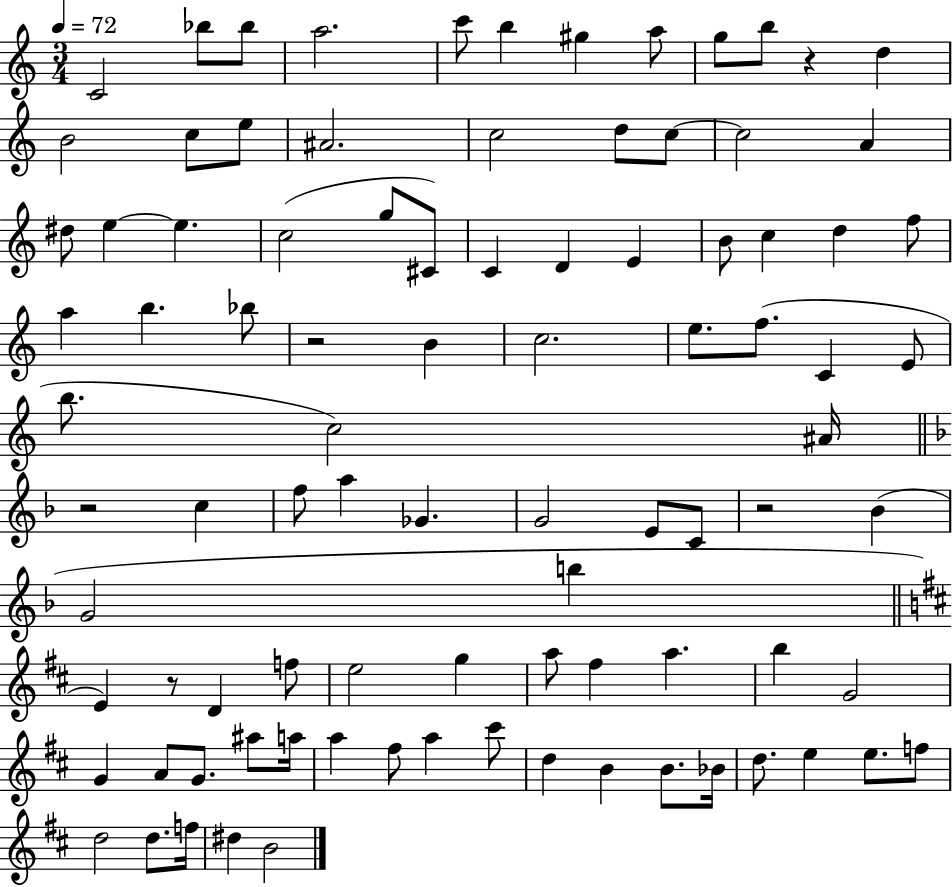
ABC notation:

X:1
T:
M:3/4
L:1/8
Q:1/4=72
K:C
C4 _b _b | a6 | c' b2 ^g2 a | g b z2 d2 |
B4 c e | ^A6 | c4 d c- | c4 A2 |
^d e2- e3 | (c4 g ^C) | C2 D2 E2 | B c2 d2 f |
a2 b3 _b | z4 B2 | c6 | e3/2 (f3/2 C2 E |
b3/2 c4) ^A/2 ||
K:Dm
z4 c2 | f a2 _G3 | G4 E C | z4 (B2 |
G4 =b2 ||
K:D
E2) z D2 =f | e4 g2 | a f2 a3 | b2 G4 |
G2 A G3/2 ^a =a/2 | a2 f a2 c' | d2 B2 B3/2 _B/2 | d3/2 e2 e3/2 =f |
d4 d3/2 =f/2 | ^d2 B4 |]